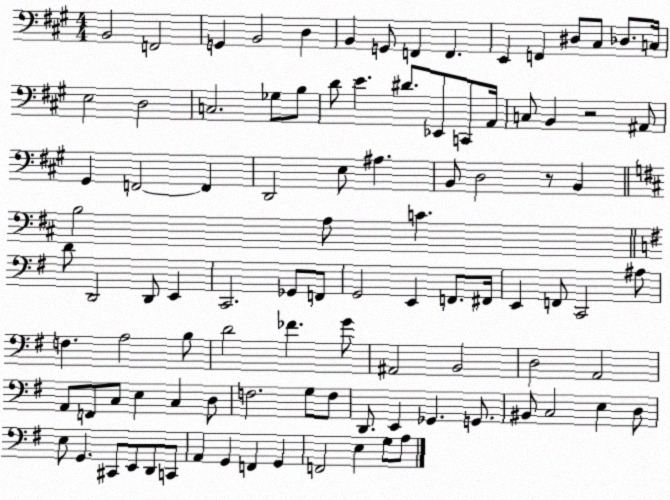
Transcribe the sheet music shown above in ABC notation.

X:1
T:
M:4/4
L:1/8
K:A clef=bass
B,,4 =F,,4 | =G,,2 B,,4 D,2 | B,,2 =G,, =F,,2 =F,,3 | E,,2 =F,,2 ^D, C, _D,3/2 =C,/2 |
E,4 D,4 | =C,6 _G, B, | D E3 ^D3/2 _E,, =C,, A,,/2 | =C, B,,2 z4 ^A,, |
G,,2 =F,,4- =F,,2 | D,,4 E, ^A,3 | B,, D,4 z B,,2 ||
K:Bm clef=bass
B,4 A, =C3 ||
K:G clef=bass
D D,,4 D,, E,,2 | C,,6 _G,, =F,, | G,,4 E,,2 =F,,3/2 ^F,,/2 | E,,2 =F,, C,,4 ^A, |
=F,3 A,4 B, | D4 _F3 G | ^A,,4 B,,4 | D,4 A,,4 |
A,, =F,, C, E,2 C,2 D, | =F,6 G, =F, | D,,3/2 E,,2 _G,,3 =G,,3/2 | ^B,, C,4 E,2 D, |
E, G,,3 ^C,, E,, D,, =C,, | A,,2 G,,2 =F,,2 G,,2 | =F,,4 E,2 G, A, |]